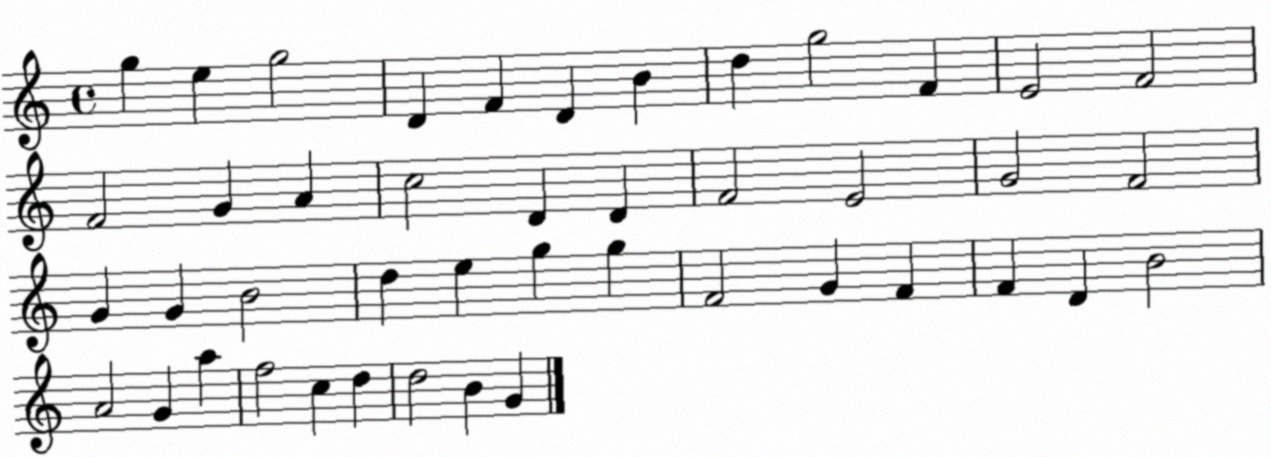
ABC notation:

X:1
T:
M:C
L:1/8
K:C
g2 e2 g4 | D2 F2 D2 B2 | d2 g4 F2 | E4 F4 |
F4 G2 A2 | c4 D2 D2 | F4 E4 | G4 F4 |
G2 G2 B4 | d2 e2 g2 g2 | F4 G2 F2 | F2 D2 B4 |
A4 G2 a2 | f4 c2 d2 | d4 B2 G2 |]